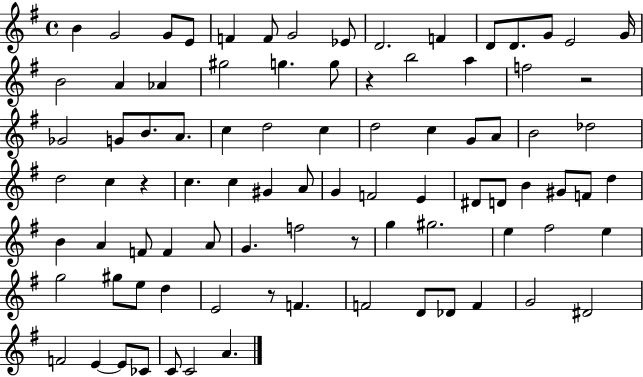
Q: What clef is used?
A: treble